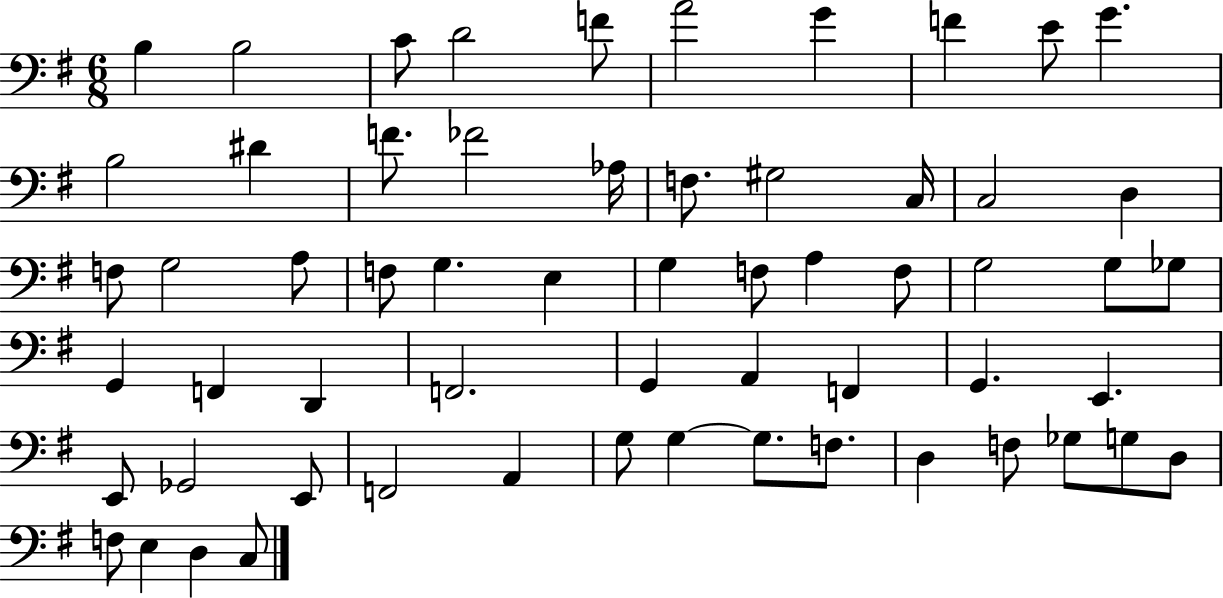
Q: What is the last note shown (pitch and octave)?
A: C3